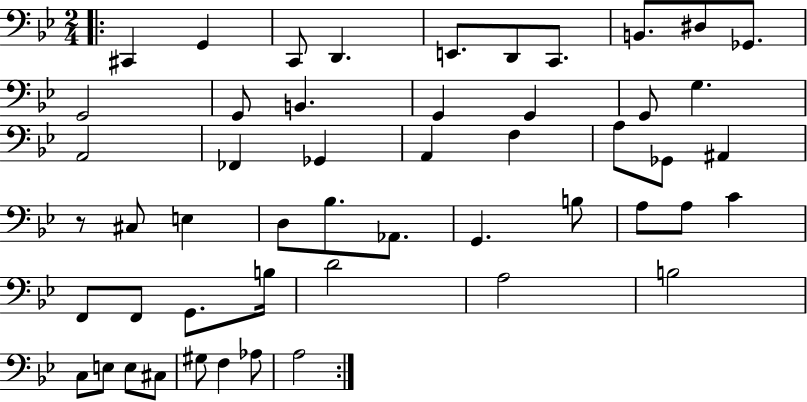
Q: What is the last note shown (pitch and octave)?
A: A3